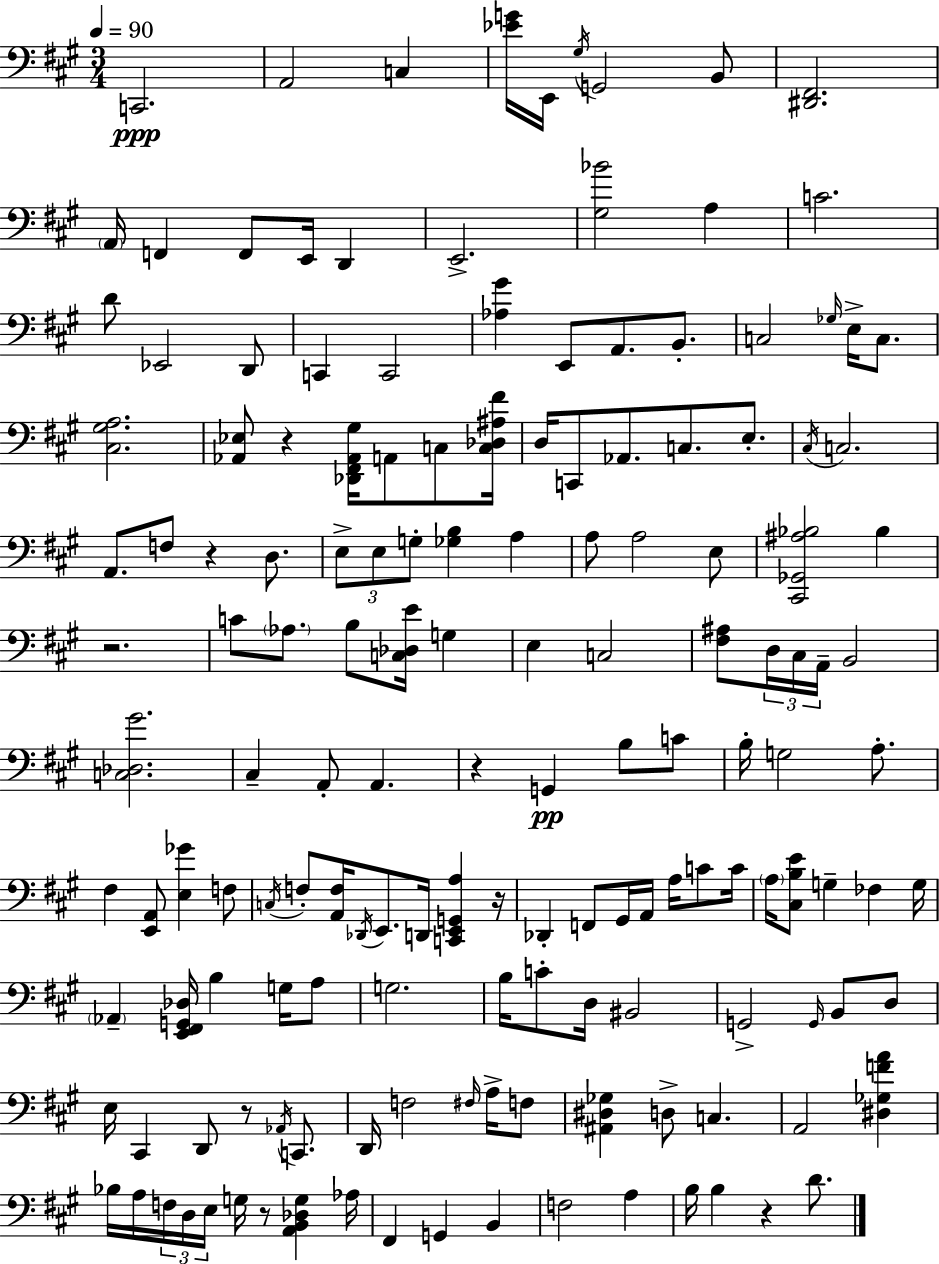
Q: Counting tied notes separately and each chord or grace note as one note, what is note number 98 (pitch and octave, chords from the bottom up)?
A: A3